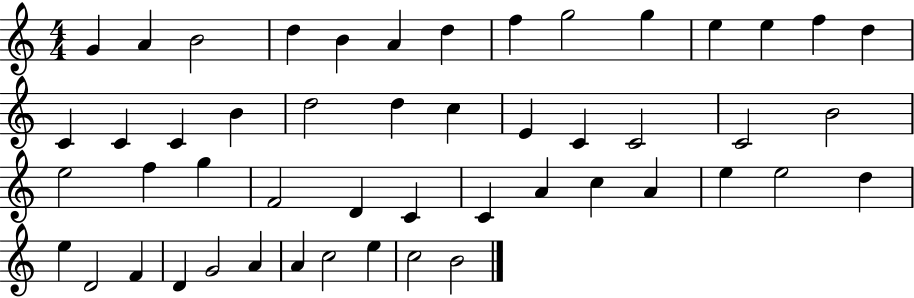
X:1
T:
M:4/4
L:1/8
K:C
G2 A2 B4 | d2 B2 A2 d2 | f2 g4 g2 | e2 e2 f2 d2 |
C2 C2 C2 B2 | d4 d2 c2 | E2 C2 C4 | C4 B4 |
e4 f2 g2 | F4 D2 C2 | C2 A2 c2 A2 | e2 e4 d2 |
e2 D4 F2 | D2 G4 A2 | A2 c4 e2 | c4 B4 |]